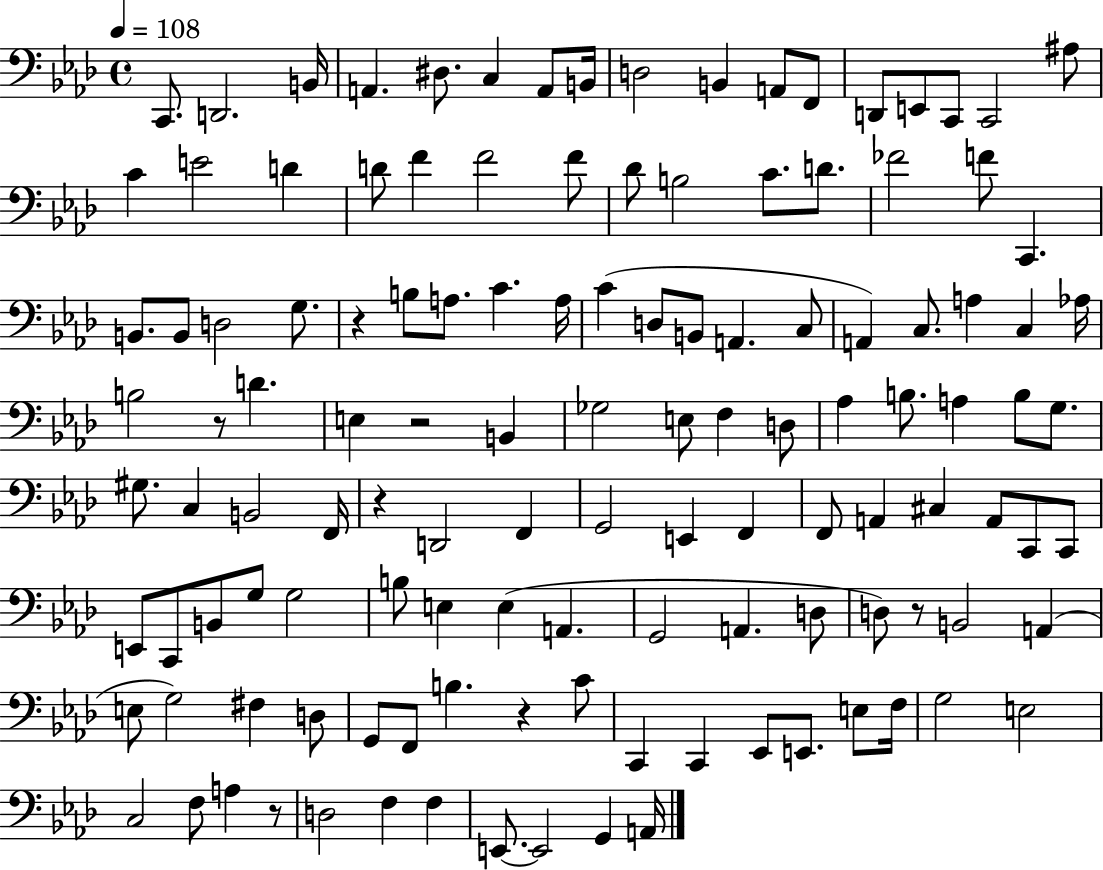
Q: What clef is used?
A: bass